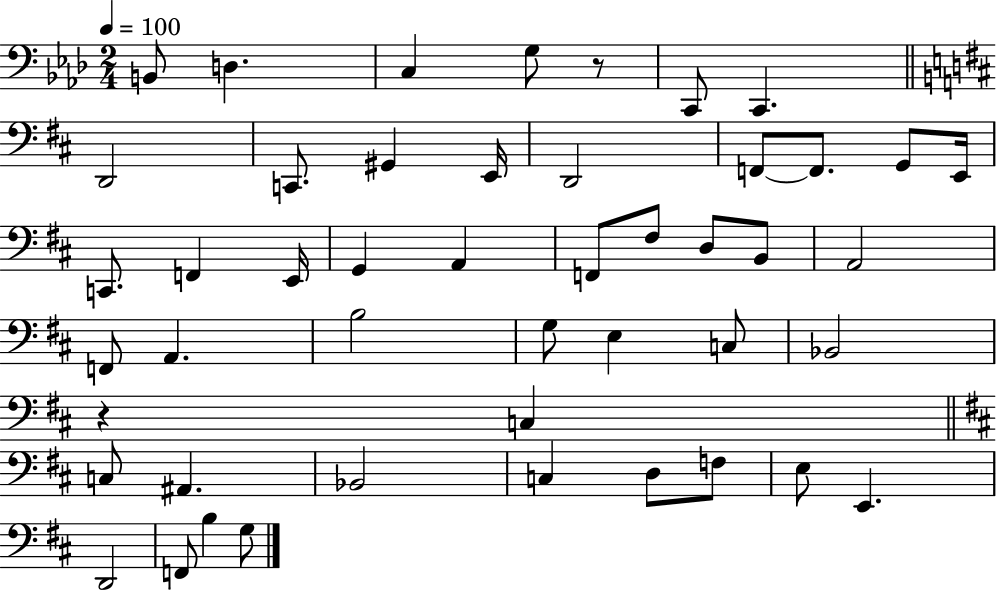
{
  \clef bass
  \numericTimeSignature
  \time 2/4
  \key aes \major
  \tempo 4 = 100
  b,8 d4. | c4 g8 r8 | c,8 c,4. | \bar "||" \break \key b \minor d,2 | c,8. gis,4 e,16 | d,2 | f,8~ f,8. g,8 e,16 | \break c,8. f,4 e,16 | g,4 a,4 | f,8 fis8 d8 b,8 | a,2 | \break f,8 a,4. | b2 | g8 e4 c8 | bes,2 | \break r4 c4 | \bar "||" \break \key d \major c8 ais,4. | bes,2 | c4 d8 f8 | e8 e,4. | \break d,2 | f,8 b4 g8 | \bar "|."
}